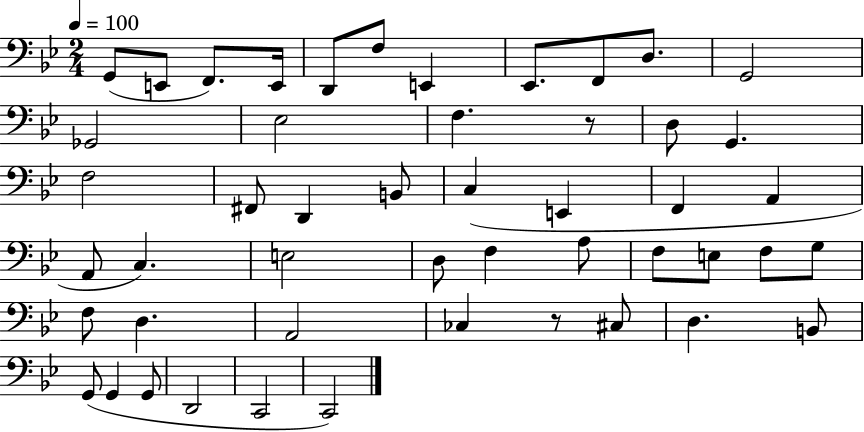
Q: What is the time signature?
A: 2/4